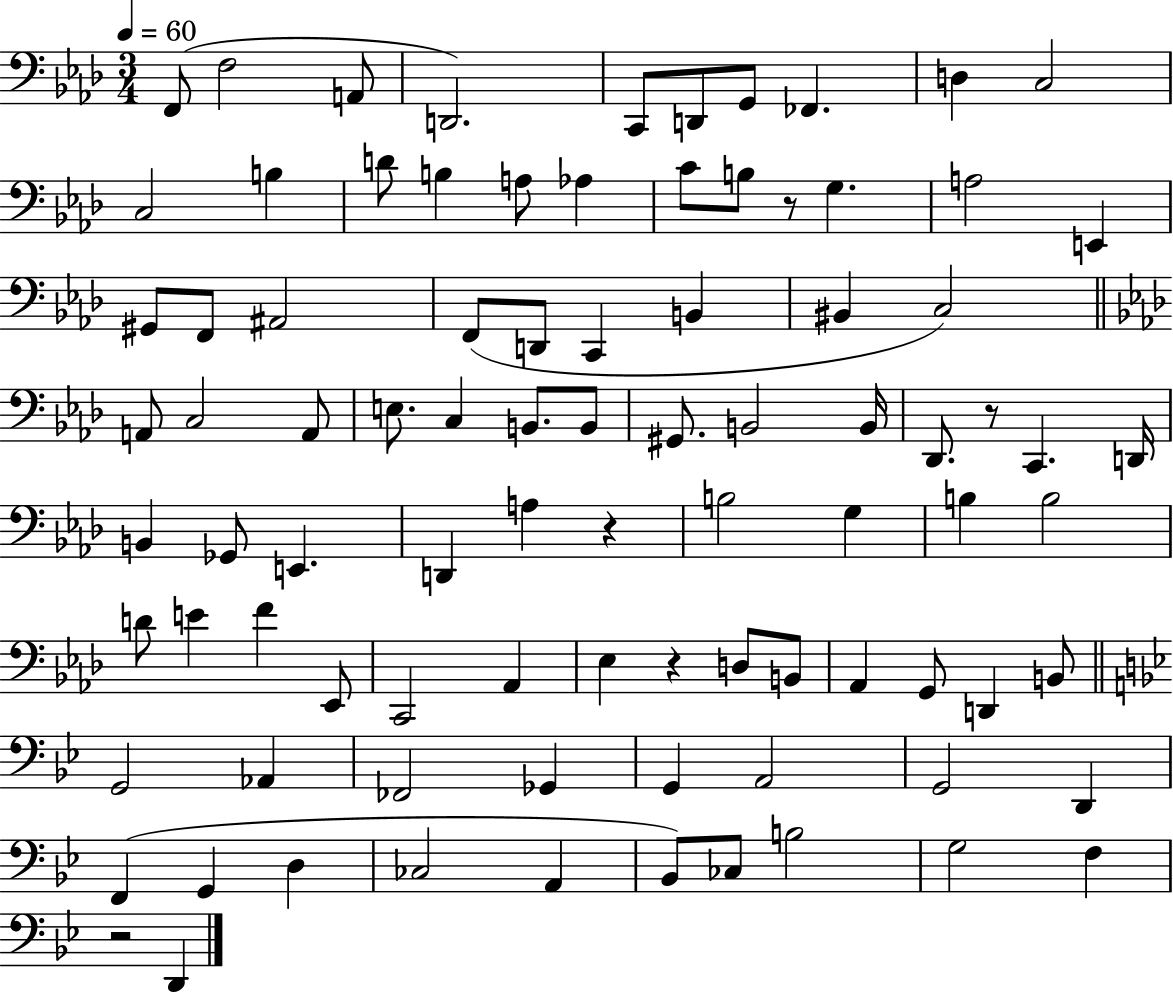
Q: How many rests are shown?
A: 5